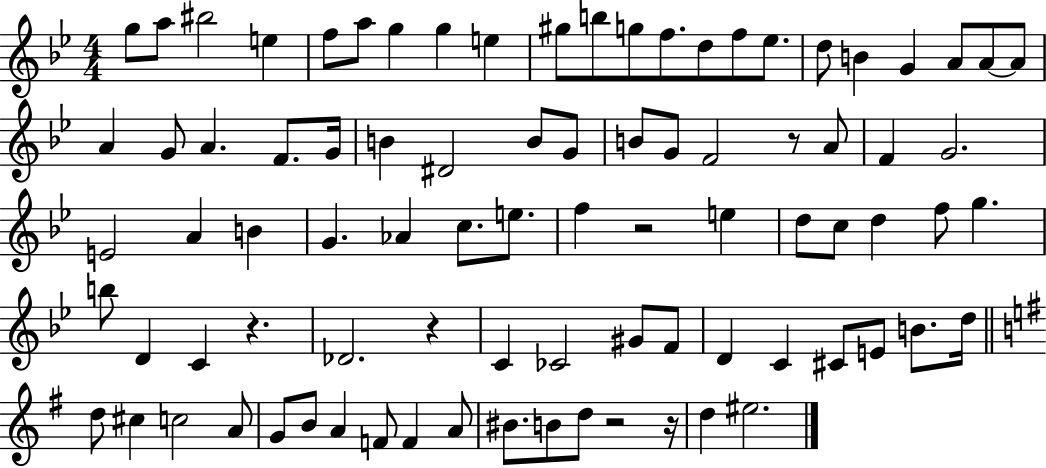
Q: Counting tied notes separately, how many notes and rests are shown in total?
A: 86